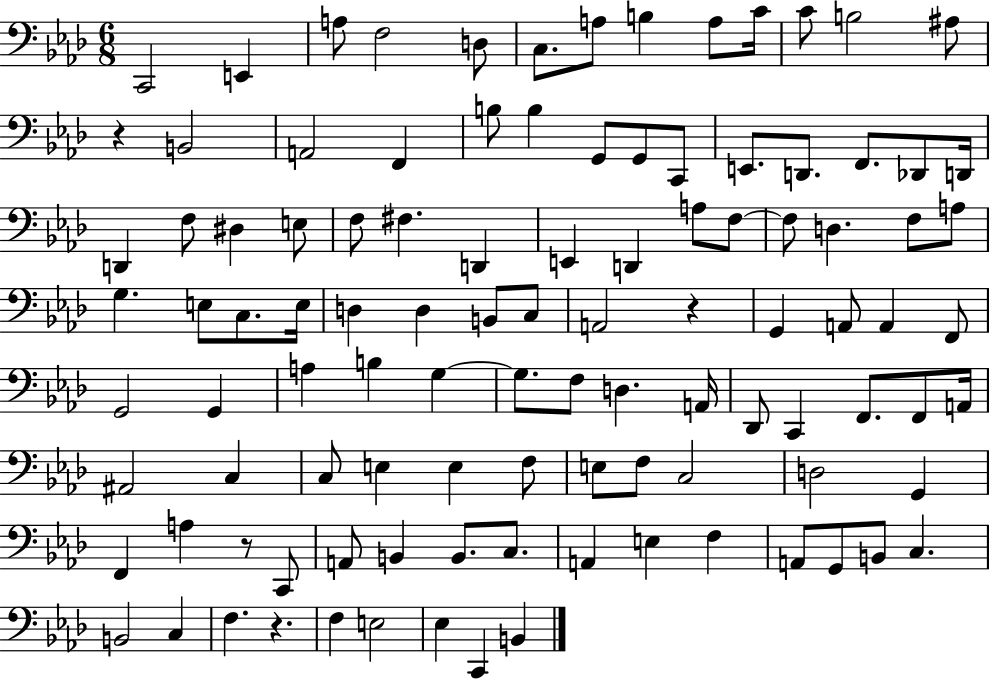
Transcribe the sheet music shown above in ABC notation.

X:1
T:
M:6/8
L:1/8
K:Ab clef=bass
C,,4 =E,,2 | =A, F,4 =D, | C,3/2 =A, =B,2 =A, C/2 | C =B,4 ^A, |
z2 =B,,4 | =A,,4 F,,2 | =B, =B,2 G,, G,, C,, | =E,,3/2 =D,,3/2 F,,3/2 _D,, =D,,/2 |
=D,,2 F, ^D,2 =E, | F, ^F,3 =D,,2 | =E,,2 =D,,2 =A, F,- | F, =D,3 F, =A, |
G,3 =E, C,3/2 =E,/2 | =D,2 =D,2 =B,, C, | =A,,4 z2 | G,,2 =A,, =A,,2 F,, |
G,,4 G,,2 | =A,2 =B,2 G,2- | G,3/2 F, =D,3 =A,,/2 | D,, C,,2 F,,3/2 F,, =A,,/2 |
^A,,4 C,2 | C, =E,2 =E,2 F, | =E, F, C,4 | =D,4 G,,2 |
F,,2 =A,2 z C,, | =A,, =B,,2 =B,,3/2 C,3/2 | =A,,2 =E,2 F,2 | =A,, G,, =B,, C,3 |
=B,,4 C,2 | F,3 z3 | F,2 =E,4 | E,2 C,,2 =B,,2 |]